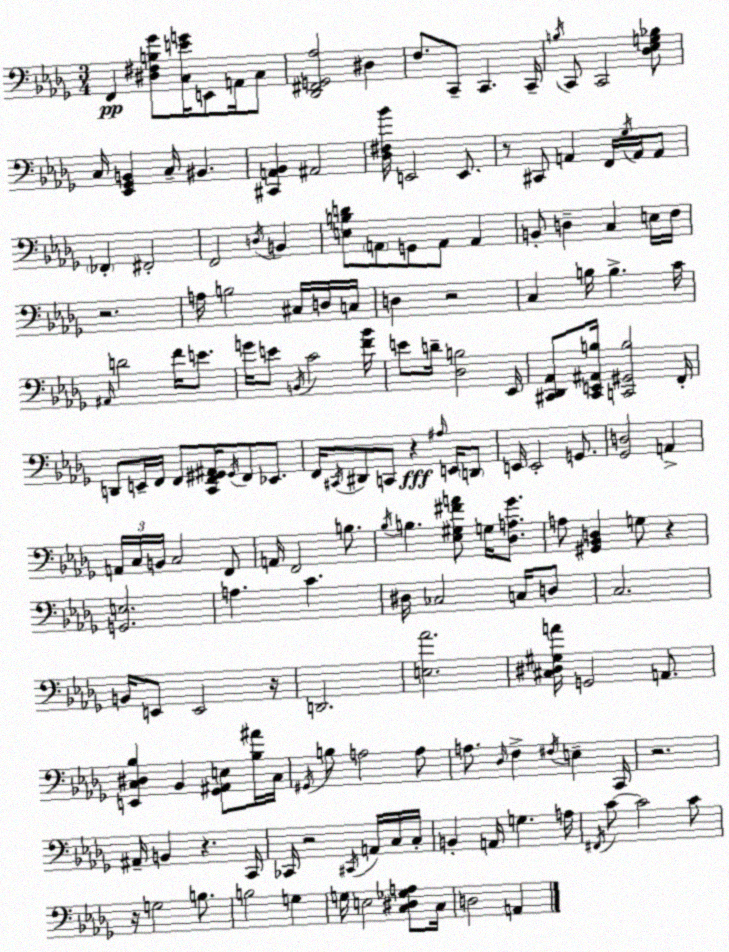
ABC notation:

X:1
T:
M:3/4
L:1/8
K:Bbm clef=bass
!pp!F,,2 [^D,^F,=B,G] [C,=E=G]/2 =E,, =A,,/2 C, | [D,,^F,,=G,,A,]4 ^D,2 | F,3/2 !tenuto!C,, C,,3 !tenuto!C,,/2 | {/=B,/2} C,, C,,4 [D,E,=G,_B,] |
C,/2 [E,,G,,=B,,]2 !tenuto!C,/2 ^B,,3 | [^C,,=A,,B,,]2 ^A,,4 | [D,^F,B]/2 =E,,4 =E,,3/2 | z ^C,, =A,,2 F,,/2 {/G,/2} =A,,/2 =A,, |
._F,,2 .^F,,4 | F,,4 {/=D,/2} =B,,2 | [=E,=B,=D] =A,, =G,, =A,, =A,,2 | .=B,, !tenuto!=D,2 C,2 =E,/2 F,/2 |
z6 | =A,/2 =B,4 ^C,/2 =D,/2 =C,/2 | =D,2 z4 | C,2 =B,/2 !accent!=B,3 C/2 |
{^A,,/2} =D4 F/2 =E3/2 | =G/2 =E {/=B,,/2} C4 [F_B]/2 | =E !tenuto!=D/2 [_D,=B,]4 _E,,/2 | [^C,,D,,A,,] [^C,,=E,,^A,,=B,]/2 [=C,,^G,,=B,]4 .F,,/2 |
=D,, !tenuto!=E,,/2 F,,/2 F,, [C,,F,,^G,,^A,,]/2 {/^G,,/2} F,, _E,,3/2 | F,,/2 {/^C,,/2} ^D,, =C,, !fff!z2 {^A,/2} =E,,/2 =D,, | =E,,/2 .=E,,4 =G,,3/2 | [G,,=D,]4 !accent!=A,,2 |
(3=A,,/2 C,/2 =B,,/2 C,4 F,, | =A,,/2 F,,4 =B,3/2 | {/B,/2} =B,3 [E,^G,^F=A] =G,/2 [D,=A,_G]3/2 | =A, [^G,,B,,=D,]2 =G, z2 |
[=G,,=E,]6 | =A,3 C3 | ^D,/2 _C,4 =C,/2 =D, | C,6 |
=B,,/2 =E,, =E,,4 z/2 | =D,,6 | [=E,A]6 | [^C,^D,^G,=A]/2 =G,,4 =A,,3/2 |
[=E,,C,^D,B,]2 B,,2 [G,,^A,,=E,] [B,^A]/2 C,/2 | {/^G,,/2} =B, =A,4 =A, | =A,3/2 {D,/2} !accent!F,2 {/^F,/2} !tenuto!=E,2 C,,/2 | z6 |
!tenuto!^A,,/2 =B,,2 z3 C,,/2 | _C,,/2 z4 {/^C,,/2} =A,,/2 =C,/2 .=C,/2 | .=B,,2 =A,,/2 =G,3 =A,/2 | {/^F,,/2} C- C4 C |
z/2 =G,4 =B,3/2 | =B,4 =G,2 | =G,/2 =E,4 [C,^D,_G,=A,] C,/2 | =D,4 =A,,2 |]